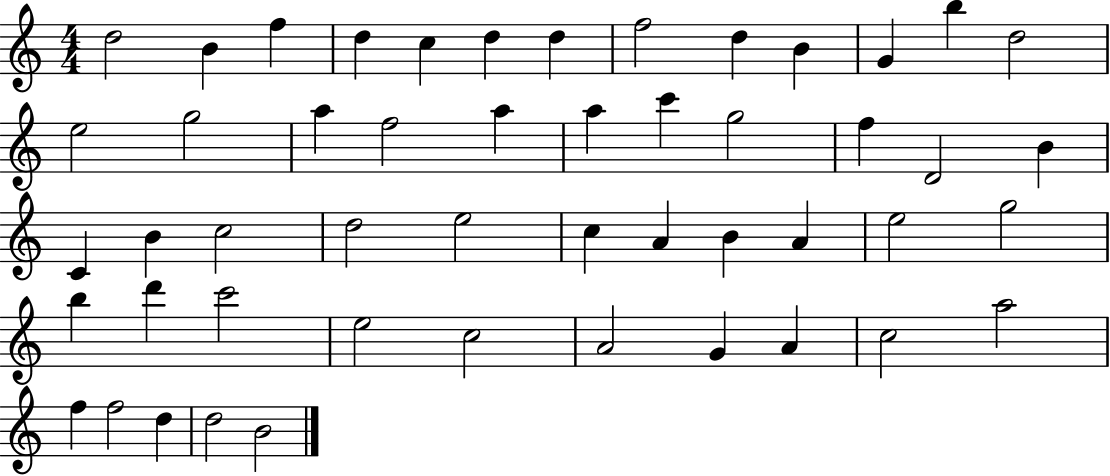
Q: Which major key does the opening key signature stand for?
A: C major